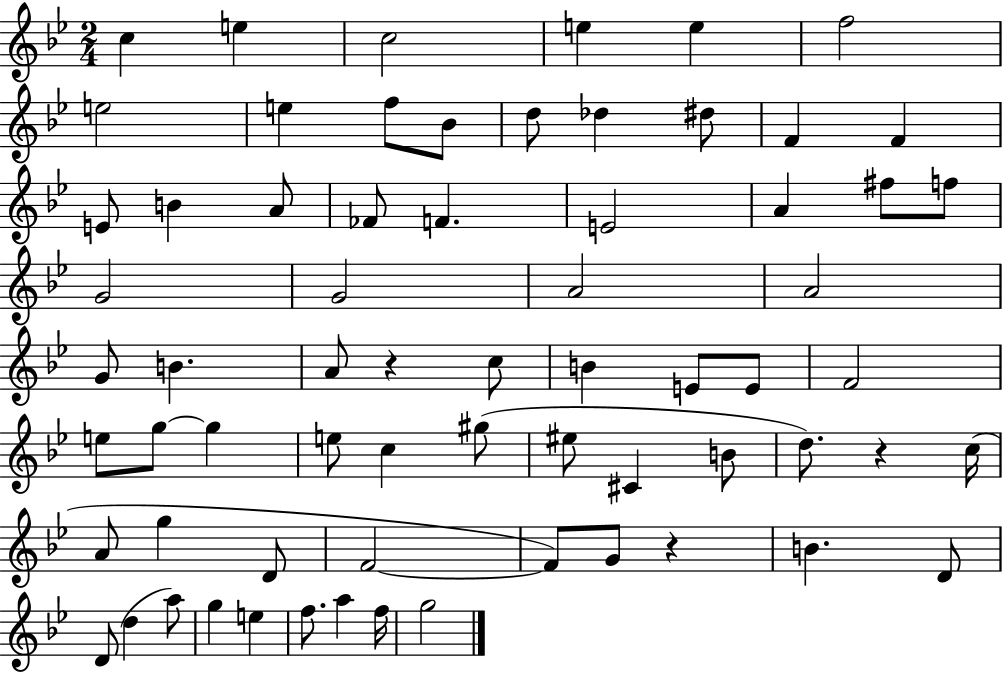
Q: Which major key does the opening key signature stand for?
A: Bb major